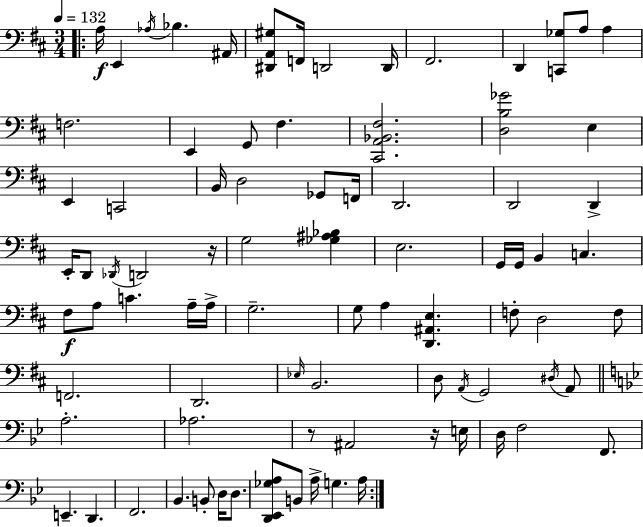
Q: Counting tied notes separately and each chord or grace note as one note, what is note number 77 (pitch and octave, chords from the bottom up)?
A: [D2,Eb2,Gb3,A3]